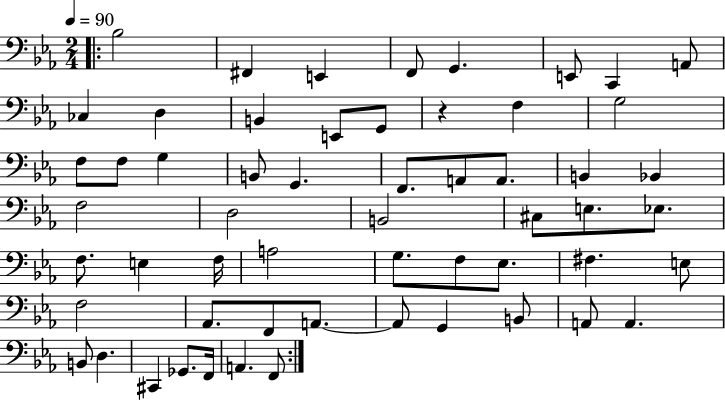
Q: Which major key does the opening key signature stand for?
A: Eb major